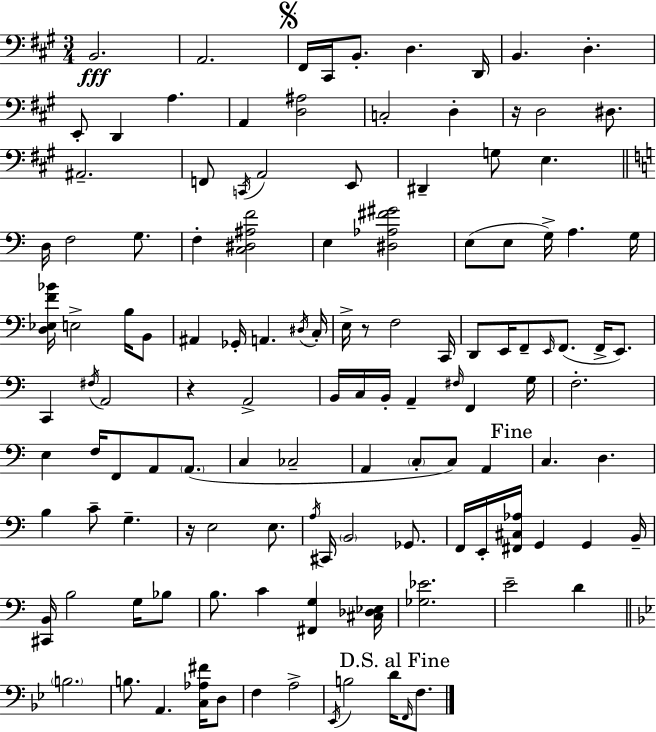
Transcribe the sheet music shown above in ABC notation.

X:1
T:
M:3/4
L:1/8
K:A clef=bass
!fff!B,,6 | A,,6 !segno!| F,,/2 C,,/2 .B,,3/2 D,3 D,,/2 | B,,3 .D,3 |
.E,, D,,2 A,3 | A,,2 [D,^A,]4 | .=C,4 .D,2 | z/2 D,4 ^D,3/2 |
!tenuto!^A,,6 | =F,, {/=C,,/2} A,,4 E,, | !tenuto!^D,,2 =G, E,3 ||
K:C clef=bass
D,/2 F,4 G,3/2 | .F,2 [C,^D,^A,F]4 | E,2 [^D,_A,^F^G]4 | (E, E, !accent!G,/2) A,3 G,/2 |
[D,_E,F_B]/2 !accent!=E,4 =B,/2 =B,, | ^A,,2 ._G,,/2 =A,,3 {/^D,/2} .C,/2 | !accent!E,/2 z F,4 C,,/2 | D,, E,,/2 !tenuto!F,, {E,,/2} (F,,3/2 !accent!F,,/2 E,,3/2) |
C,,2 {/^F,/2} A,,4 | z2 !accent!A,,4 | B,,/2 C,/2 .B,,/2 !tenuto!A,,2 {^F,/2} =F,,2 G,/2 | .F,6 |
E,2 F,/2 F,, A,, (A,,3/2 | C,2 !tenuto!_C,4 | A,,2 .C, C,) A,,2 "^Fine"| C,3 D,3 |
B,2 !tenuto!C !tenuto!G,3 | z/2 E,4 E,3/2 | {/A,/2} ^C,,/2 B,,4 _G,,3/2 | F,,/2 .E,,/2 [^F,,^C,_A,]/2 G,,2 G,,2 !tenuto!B,,/2 |
[^C,,B,,]/2 B,4 G,/2 _B, | B,3/2 C2 [^F,,G,]2 [^C,_D,_E,]/2 | [_G,_E]6 | !tenuto!E4 D2 ||
K:Bb clef=bass
=B,6 | =B,3/2 A,,3 [C,_A,^F]/2 D, | F,2 !accent!A,4 | {/E,,/2} =B,4 D/2 {F,,/2} F,3/2 "^D.S. al Fine"|]